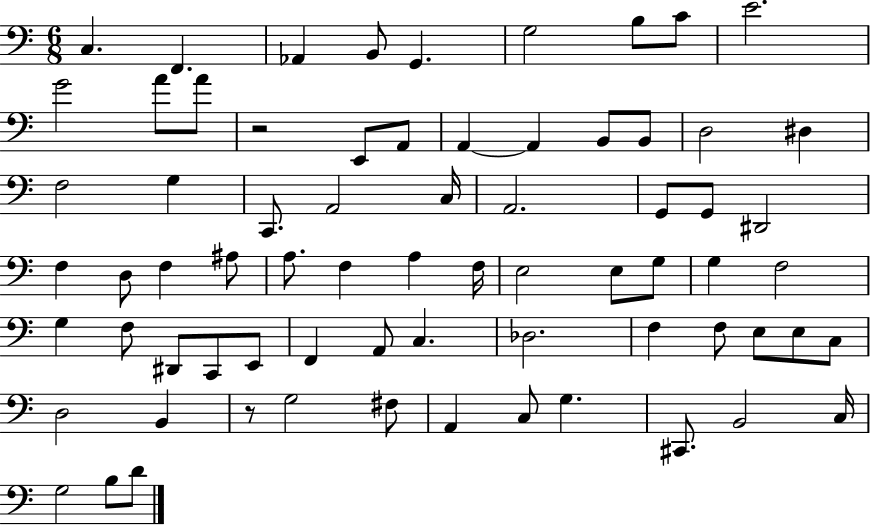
X:1
T:
M:6/8
L:1/8
K:C clef=bass
C,3 F,,3 | _A,,2 B,, G,,3 | G,4 B, C | E6 |
G4 A A | z4 E,, A,, | A,,2- A,,2 B,, B,, | D,4 ^D,2 |
F,4 G,2 | C,,3/2 A,,4 C,/2 | A,,6 | G,, G,, ^D,,4 |
F,2 D, F,2 ^A, | A,3/2 F,2 A,2 F,/2 | E,4 E, G, | G,2 F,4 |
G,2 F, ^D,, C,, E,, | F,,2 A,, C,3 | _D,6 | F,2 F, E, E, C, |
D,4 B,,2 | z G,4 ^F, | A,,2 C, G,3 | ^C,,3/2 B,,4 =C,/2 |
G,4 B, D |]